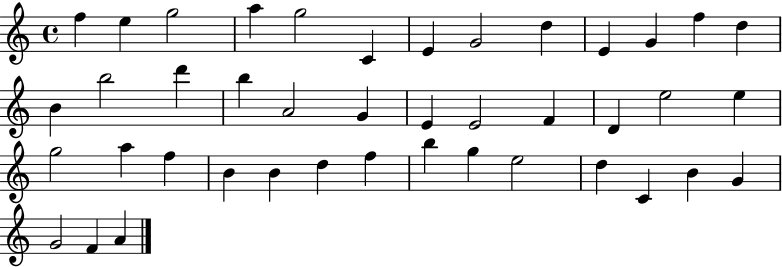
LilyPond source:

{
  \clef treble
  \time 4/4
  \defaultTimeSignature
  \key c \major
  f''4 e''4 g''2 | a''4 g''2 c'4 | e'4 g'2 d''4 | e'4 g'4 f''4 d''4 | \break b'4 b''2 d'''4 | b''4 a'2 g'4 | e'4 e'2 f'4 | d'4 e''2 e''4 | \break g''2 a''4 f''4 | b'4 b'4 d''4 f''4 | b''4 g''4 e''2 | d''4 c'4 b'4 g'4 | \break g'2 f'4 a'4 | \bar "|."
}